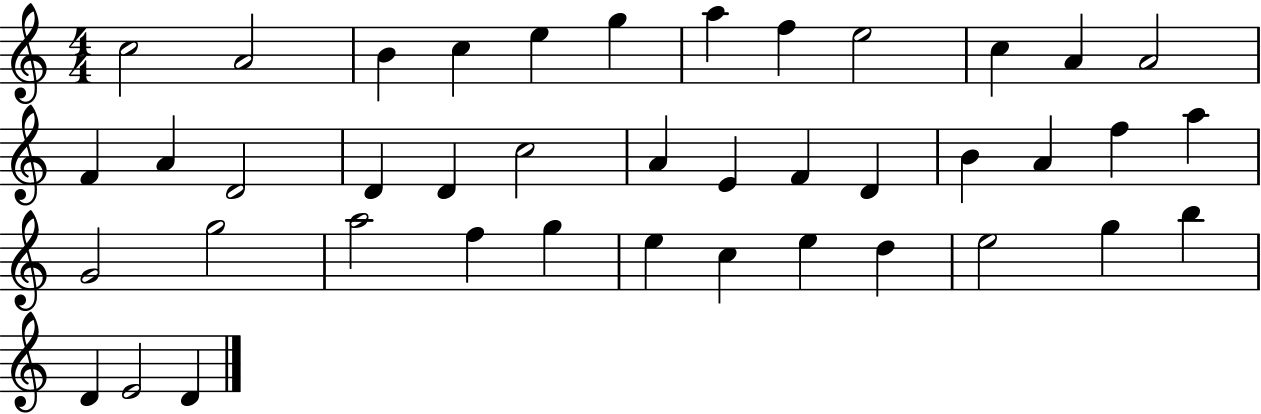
{
  \clef treble
  \numericTimeSignature
  \time 4/4
  \key c \major
  c''2 a'2 | b'4 c''4 e''4 g''4 | a''4 f''4 e''2 | c''4 a'4 a'2 | \break f'4 a'4 d'2 | d'4 d'4 c''2 | a'4 e'4 f'4 d'4 | b'4 a'4 f''4 a''4 | \break g'2 g''2 | a''2 f''4 g''4 | e''4 c''4 e''4 d''4 | e''2 g''4 b''4 | \break d'4 e'2 d'4 | \bar "|."
}